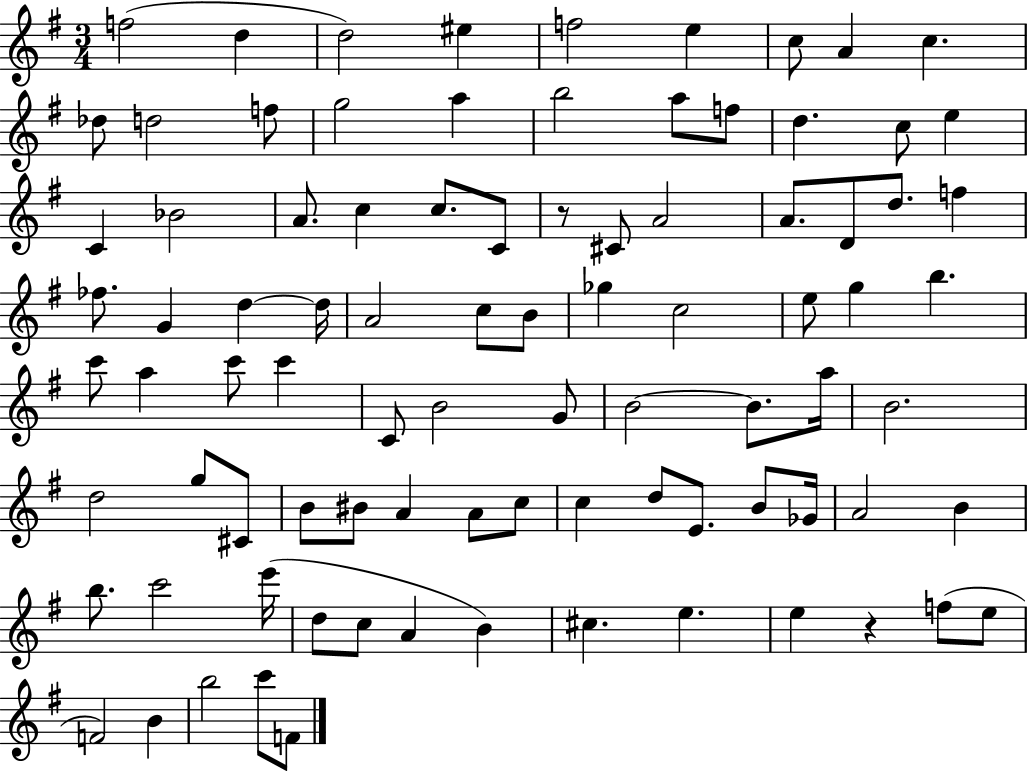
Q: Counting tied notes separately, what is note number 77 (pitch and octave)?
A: B4